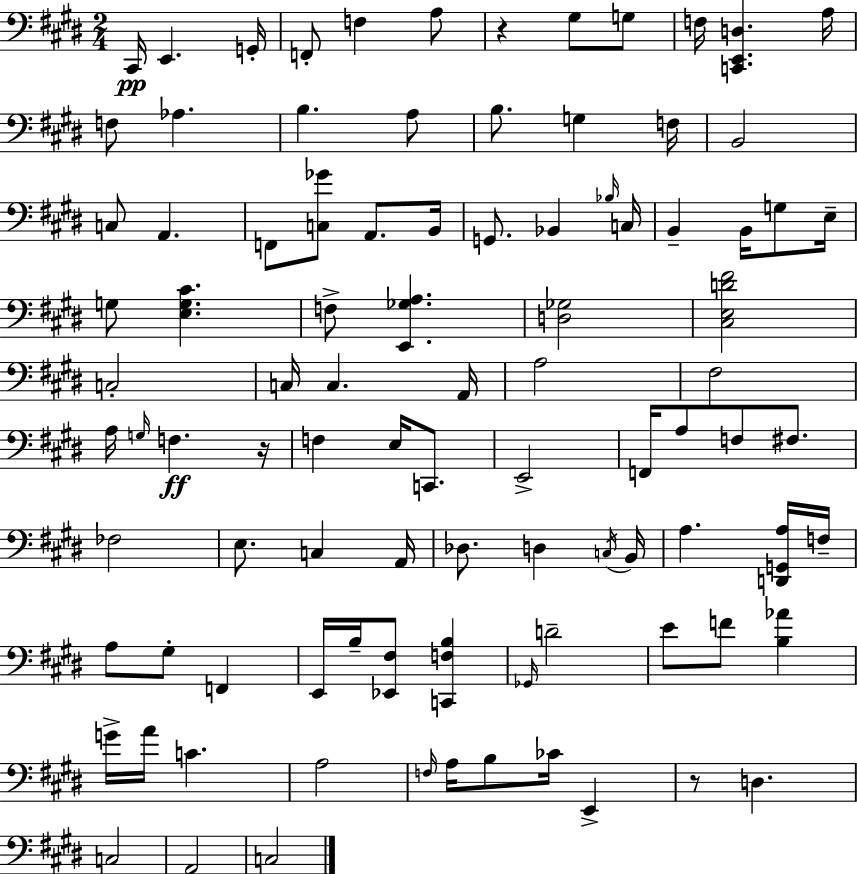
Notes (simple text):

C#2/s E2/q. G2/s F2/e F3/q A3/e R/q G#3/e G3/e F3/s [C2,E2,D3]/q. A3/s F3/e Ab3/q. B3/q. A3/e B3/e. G3/q F3/s B2/h C3/e A2/q. F2/e [C3,Gb4]/e A2/e. B2/s G2/e. Bb2/q {Bb3/s} C3/s B2/q B2/s G3/e E3/s G3/e [E3,G3,C#4]/q. F3/e [E2,Gb3,A3]/q. [D3,Gb3]/h [C#3,E3,D4,F#4]/h C3/h C3/s C3/q. A2/s A3/h F#3/h A3/s {G3/s} F3/q. R/s F3/q E3/s C2/e. E2/h F2/s A3/e F3/e F#3/e. Fb3/h E3/e. C3/q A2/s Db3/e. D3/q {C3/s} B2/s A3/q. [D2,G2,A3]/s F3/s A3/e G#3/e F2/q E2/s B3/s [Eb2,F#3]/e [C2,F3,B3]/q {Gb2/s} D4/h E4/e F4/e [B3,Ab4]/q G4/s A4/s C4/q. A3/h {F3/s} A3/s B3/e Cb4/s E2/q R/e D3/q. C3/h A2/h C3/h